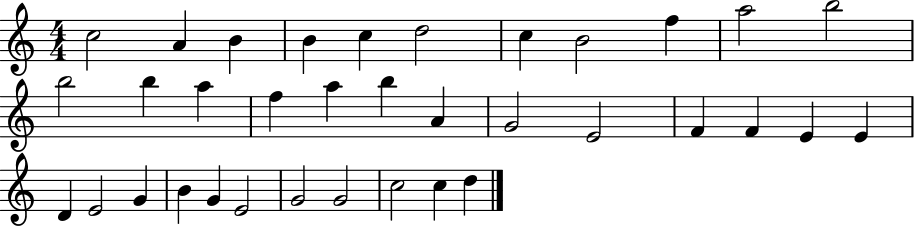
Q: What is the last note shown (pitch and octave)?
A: D5